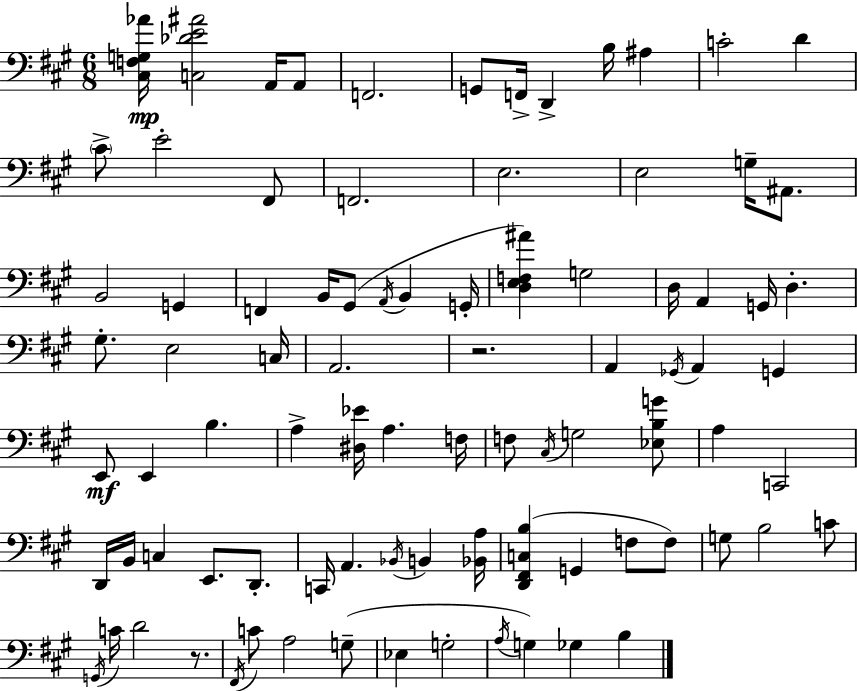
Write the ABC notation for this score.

X:1
T:
M:6/8
L:1/8
K:A clef=bass
!mp![C,=F,=G,_A]/2 [=C,_DE^A]4 =A,,/2 =A,, | =F,,6 | =G,, !accent!=F,,/2 !accent!D,,2 B,/2 ^A,2 | .=C4 D2 |
!accent!C .E4 F,, | =F,,6 | E,6 | E,4 !tenuto!=G,/2 ^A,,3/2 |
B,,4 =G,,2 | =F,,2 B,,/2 (G,, {/A,,/2} B,,2 .=G,,/2 | [D,E,=F,^A]2) =G,4 | D,/2 A,,2 =G,,/2 .D,3 |
.G,3/2 E,4 =C,/2 | A,,6 | z6 | A,,2 {/_G,,/2} A,,2 =G,,2 |
!mf!E,, E,,2 B,3 | !accent!A,2 [^D,_E]/2 A,3 =F,/2 | =F, {/C,/2} =G,4 [_E,B,=G] | A,2 =C,,4 |
D,,/2 B,,/2 =C,2 E,,3/2 .D,,3/2 | =C,,/2 A,,3 {/_B,,/2} =B,,2 [_B,,A,]/2 | ([D,,F,,=C,B,]2 =G,,2 =F, =F,) | =G, B,4 =C |
{/=G,,/2} =C/2 D4 z3/2 | {/F,,/2} =C A,4 (!tenuto!=G, | _E,2 .=G,4 | {/A,/2} =G,2) _G,2 B,2 |]